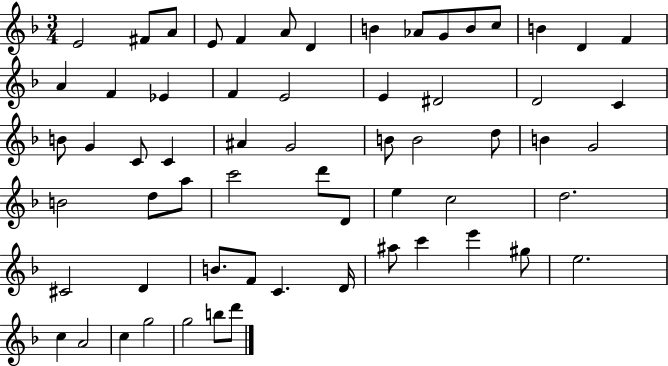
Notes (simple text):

E4/h F#4/e A4/e E4/e F4/q A4/e D4/q B4/q Ab4/e G4/e B4/e C5/e B4/q D4/q F4/q A4/q F4/q Eb4/q F4/q E4/h E4/q D#4/h D4/h C4/q B4/e G4/q C4/e C4/q A#4/q G4/h B4/e B4/h D5/e B4/q G4/h B4/h D5/e A5/e C6/h D6/e D4/e E5/q C5/h D5/h. C#4/h D4/q B4/e. F4/e C4/q. D4/s A#5/e C6/q E6/q G#5/e E5/h. C5/q A4/h C5/q G5/h G5/h B5/e D6/e